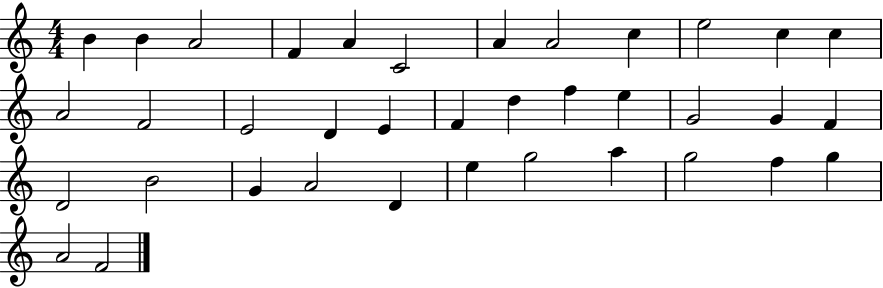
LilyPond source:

{
  \clef treble
  \numericTimeSignature
  \time 4/4
  \key c \major
  b'4 b'4 a'2 | f'4 a'4 c'2 | a'4 a'2 c''4 | e''2 c''4 c''4 | \break a'2 f'2 | e'2 d'4 e'4 | f'4 d''4 f''4 e''4 | g'2 g'4 f'4 | \break d'2 b'2 | g'4 a'2 d'4 | e''4 g''2 a''4 | g''2 f''4 g''4 | \break a'2 f'2 | \bar "|."
}